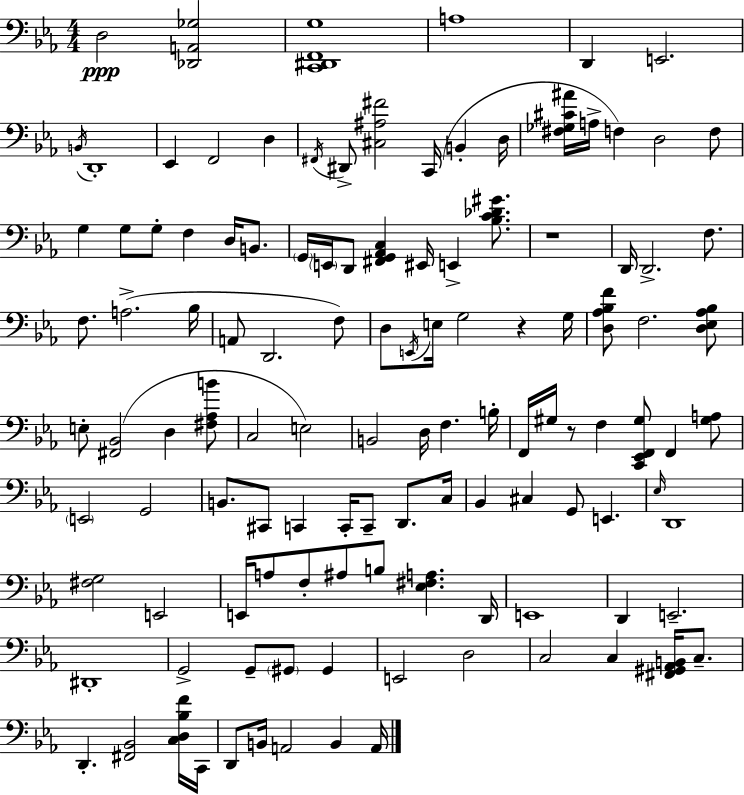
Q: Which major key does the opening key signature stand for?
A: Eb major